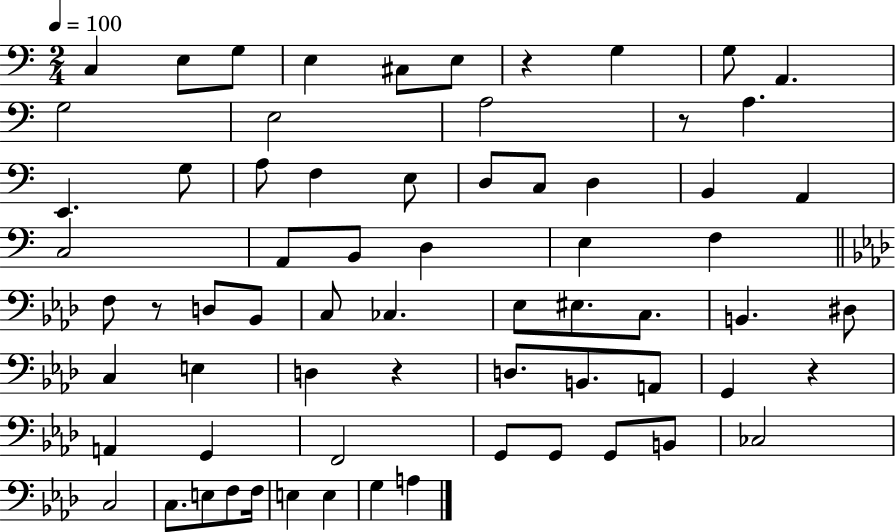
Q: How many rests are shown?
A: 5